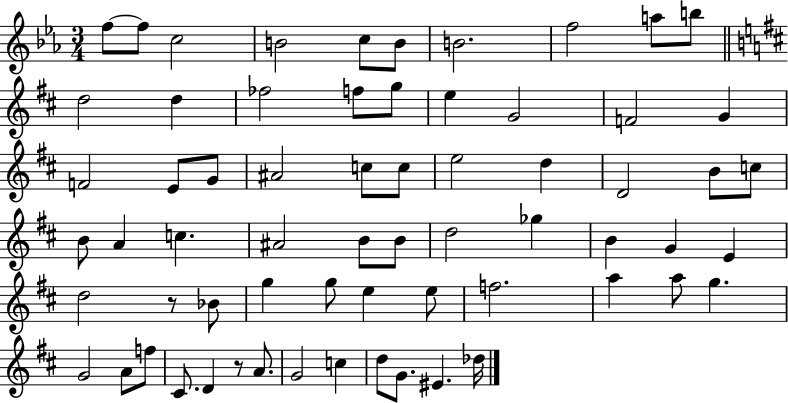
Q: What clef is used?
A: treble